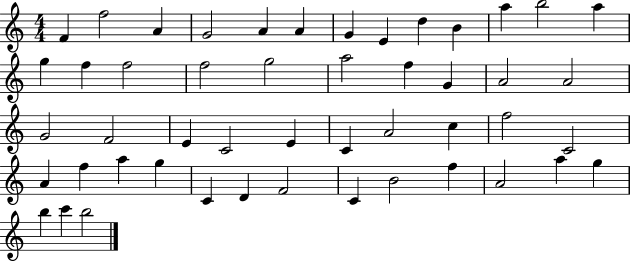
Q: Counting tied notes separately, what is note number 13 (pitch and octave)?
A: A5